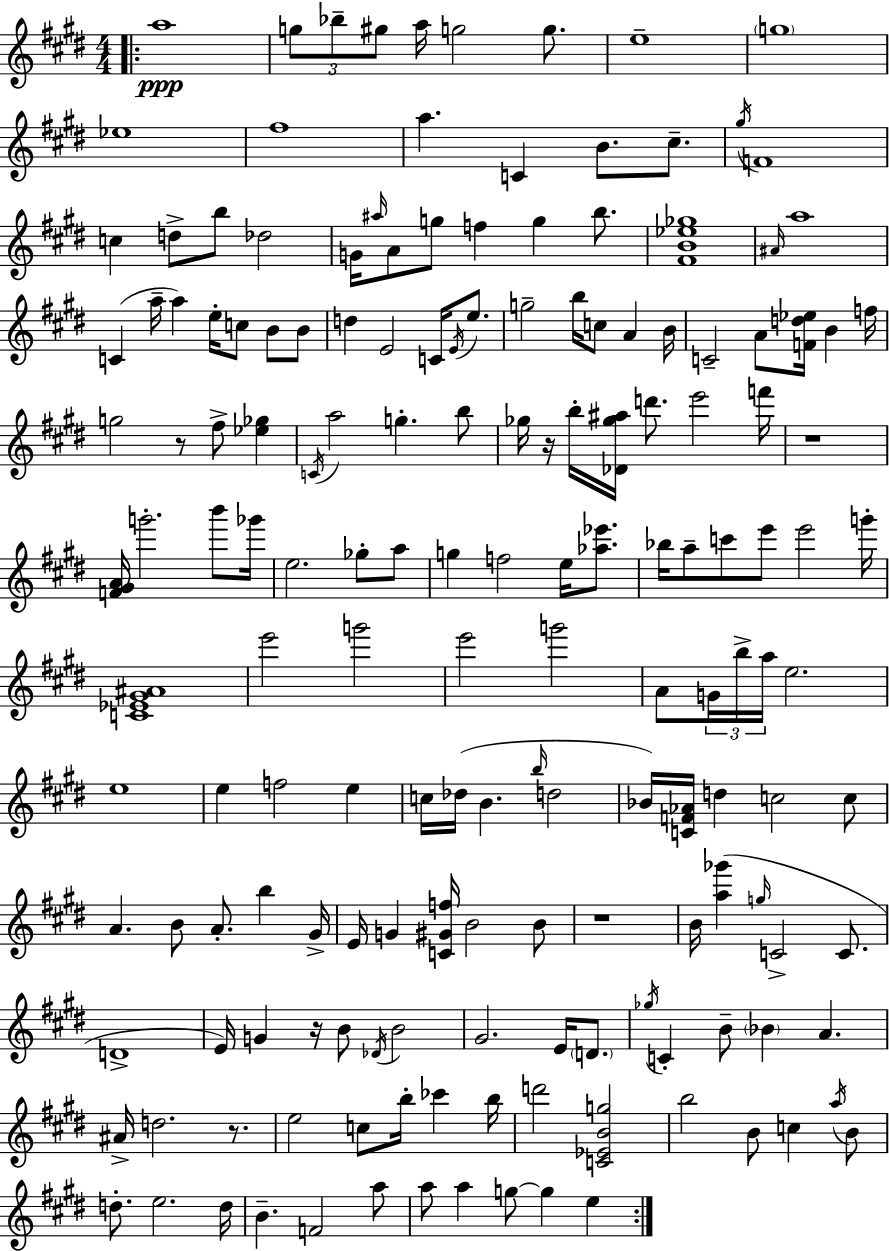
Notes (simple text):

A5/w 3(G5/e Bb5/e G#5/e) A5/s G5/h G5/e. E5/w G5/w Eb5/w F#5/w A5/q. C4/q B4/e. C#5/e. {G#5/s} F4/w C5/q D5/e B5/e Db5/h G4/s {A#5/s} A4/e G5/e F5/q G5/q B5/e. [F#4,B4,Eb5,Gb5]/w {A#4/s} A5/w C4/q A5/s A5/q E5/s C5/e B4/e B4/e D5/q E4/h C4/s {E4/s} E5/e. G5/h B5/s C5/e A4/q B4/s C4/h A4/e [F4,D5,Eb5]/s B4/q F5/s G5/h R/e F#5/e [Eb5,Gb5]/q {C4/s} A5/h G5/q. B5/e Gb5/s R/s B5/s [Db4,Gb5,A#5]/s D6/e. E6/h F6/s R/w [F4,G#4,A4]/s G6/h. B6/e Gb6/s E5/h. Gb5/e A5/e G5/q F5/h E5/s [Ab5,Eb6]/e. Bb5/s A5/e C6/e E6/e E6/h G6/s [C4,Eb4,G#4,A#4]/w E6/h G6/h E6/h G6/h A4/e 3(G4/s B5/s A5/s) E5/h. E5/w E5/q F5/h E5/q C5/s Db5/s B4/q. {B5/s} D5/h Bb4/s [C4,F4,Ab4]/s D5/q C5/h C5/e A4/q. B4/e A4/e. B5/q G#4/s E4/s G4/q [C4,G#4,F5]/s B4/h B4/e R/w B4/s [A5,Gb6]/q {G5/s} C4/h C4/e. D4/w E4/s G4/q R/s B4/e {Db4/s} B4/h G#4/h. E4/s D4/e. {Gb5/s} C4/q B4/e Bb4/q A4/q. A#4/s D5/h. R/e. E5/h C5/e B5/s Cb6/q B5/s D6/h [C4,Eb4,B4,G5]/h B5/h B4/e C5/q {A5/s} B4/e D5/e. E5/h. D5/s B4/q. F4/h A5/e A5/e A5/q G5/e G5/q E5/q